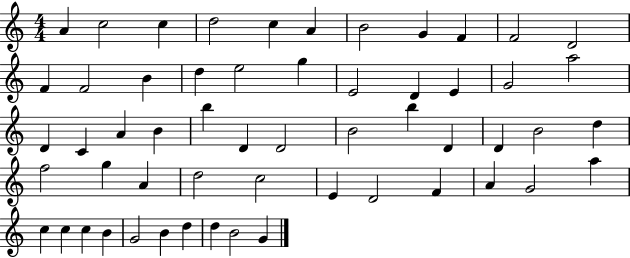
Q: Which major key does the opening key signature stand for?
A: C major